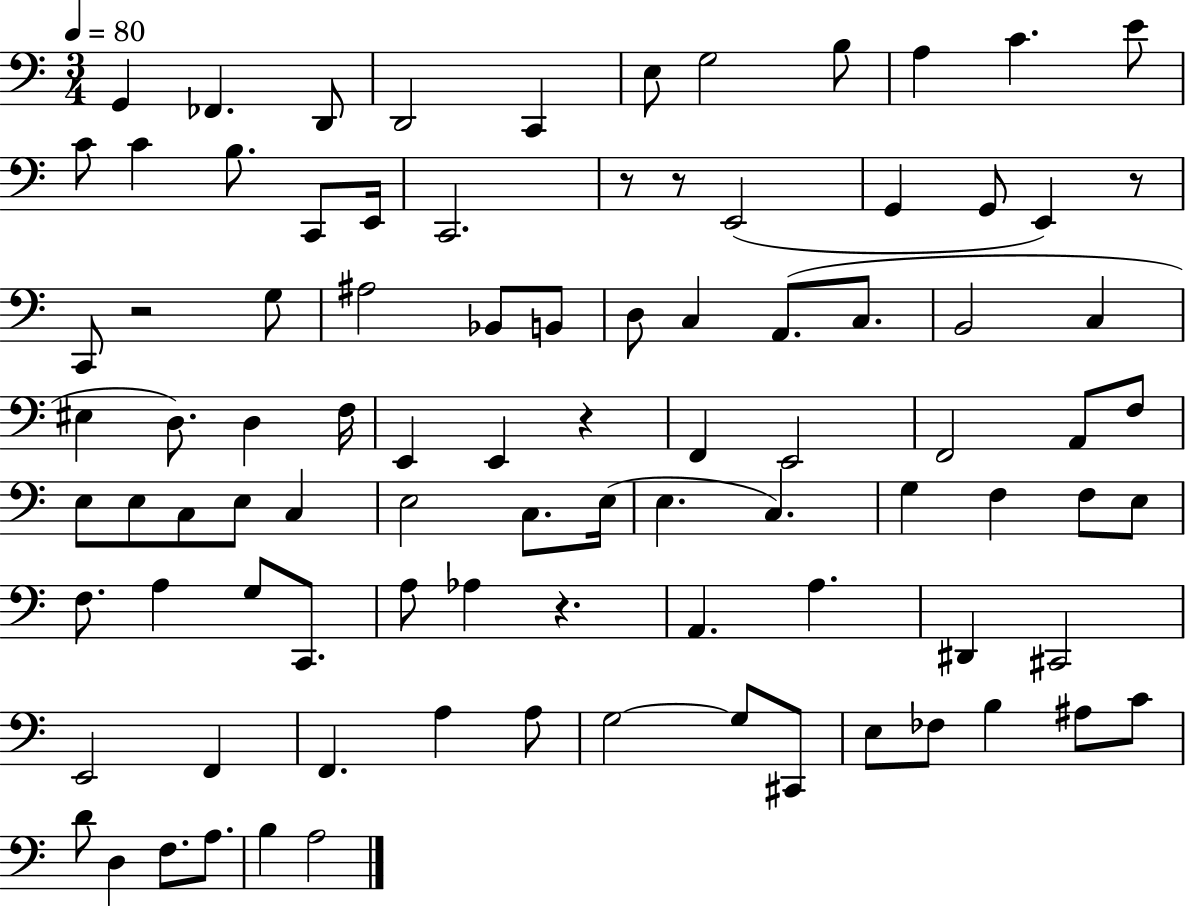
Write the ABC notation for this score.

X:1
T:
M:3/4
L:1/8
Q:1/4=80
K:C clef=bass
G,,2 _F,,3 D,, | D,,4 C,,2 | E, G,4 B, | A,2 C3 E |
C C2 B,3/2 C,, E,,/2 | C,,6 | z z (E,,4 | G,,2 G,, E,,2) z |
C,, z4 G, | ^A,4 _B,, =B,, | D, C,2 (A,,3/2 C,3/2 | B,,4 C,2 |
^E,2 D,3/2) D,2 F,/2 | E,,2 E,,2 z2 | F,,2 E,,4 | F,,4 A,, F, |
E, E, C, E, C,2 | E,4 C,3/2 (E,/2 | E,3 C,3) | G,2 F,2 F, E, |
F,3/2 A,2 G, C,,3/2 | A, _A,2 z3 | A,,3 A,3 | ^D,,2 ^C,,4 |
E,,4 F,,2 | F,,3 A,2 A, | G,4- G, ^C,, | E, _F, B,2 ^A, C |
D D,2 F,3/2 A,3/2 | B,2 A,4 |]